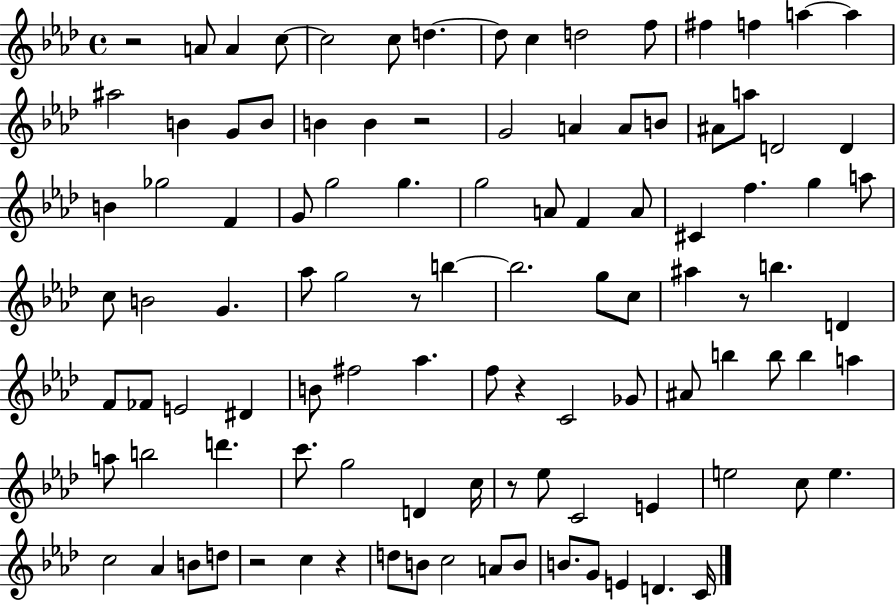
X:1
T:
M:C
L:1/8
K:Ab
z4 =A =A2 c- | c4 c =d3- | =d c2 =d4 f | ^f2 =f2 =a2- =a2 |
^a4 =B2 G =B | =B2 =B2 z4 | G4 =A2 =A =B | ^A =a =D4 =D2 |
=B2 _g4 F2 | G g4 g3 | g4 =A F2 =A | ^C2 f3 g2 =a |
c =B4 G3 | a g4 z =b2- | =b6 g c | ^a2 z =b3 =D2 |
F _F =E4 ^D2 | =B ^f4 a3 | f z2 C4 _G | ^A =b2 =b =b2 =a2 |
=a =b4 =d'3 | c'3/2 g4 =D2 c/2 | z e C4 =E2 | =e4 c =e3 |
c4 A2 =B =d | z4 c2 z2 | =d =B c4 =A =B | =B3/2 G =E2 =D3 C/2 |]